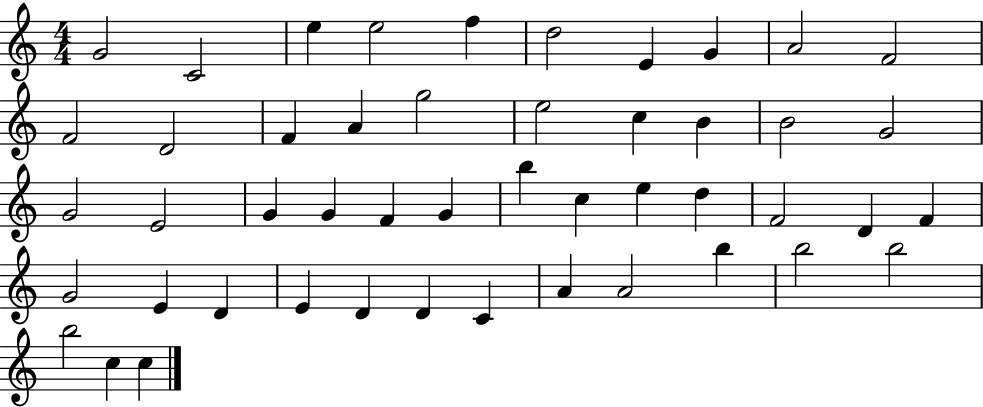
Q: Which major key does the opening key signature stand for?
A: C major